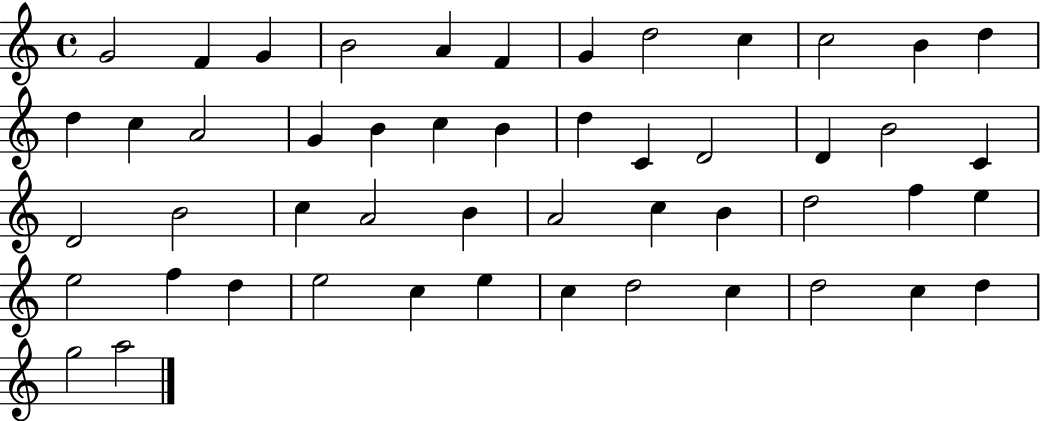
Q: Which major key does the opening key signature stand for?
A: C major